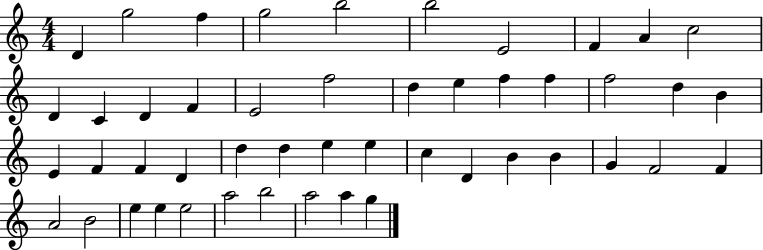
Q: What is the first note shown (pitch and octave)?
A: D4